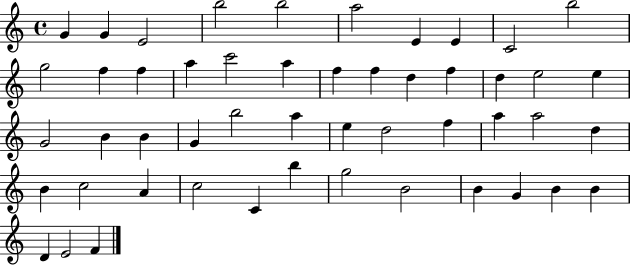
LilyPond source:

{
  \clef treble
  \time 4/4
  \defaultTimeSignature
  \key c \major
  g'4 g'4 e'2 | b''2 b''2 | a''2 e'4 e'4 | c'2 b''2 | \break g''2 f''4 f''4 | a''4 c'''2 a''4 | f''4 f''4 d''4 f''4 | d''4 e''2 e''4 | \break g'2 b'4 b'4 | g'4 b''2 a''4 | e''4 d''2 f''4 | a''4 a''2 d''4 | \break b'4 c''2 a'4 | c''2 c'4 b''4 | g''2 b'2 | b'4 g'4 b'4 b'4 | \break d'4 e'2 f'4 | \bar "|."
}